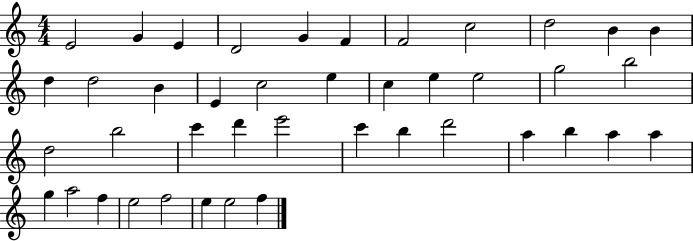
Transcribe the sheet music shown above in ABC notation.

X:1
T:
M:4/4
L:1/8
K:C
E4 G2 E2 | D4 G2 F2 | F4 c4 | d4 B2 B2 |
d2 d4 B2 | E2 c4 e2 | c2 e2 e4 | g4 b4 |
d4 b4 | c'2 d'2 e'4 | c'2 b2 d'4 | a2 b2 a2 a2 |
g2 a4 f2 | e4 f4 | e2 e4 f2 |]